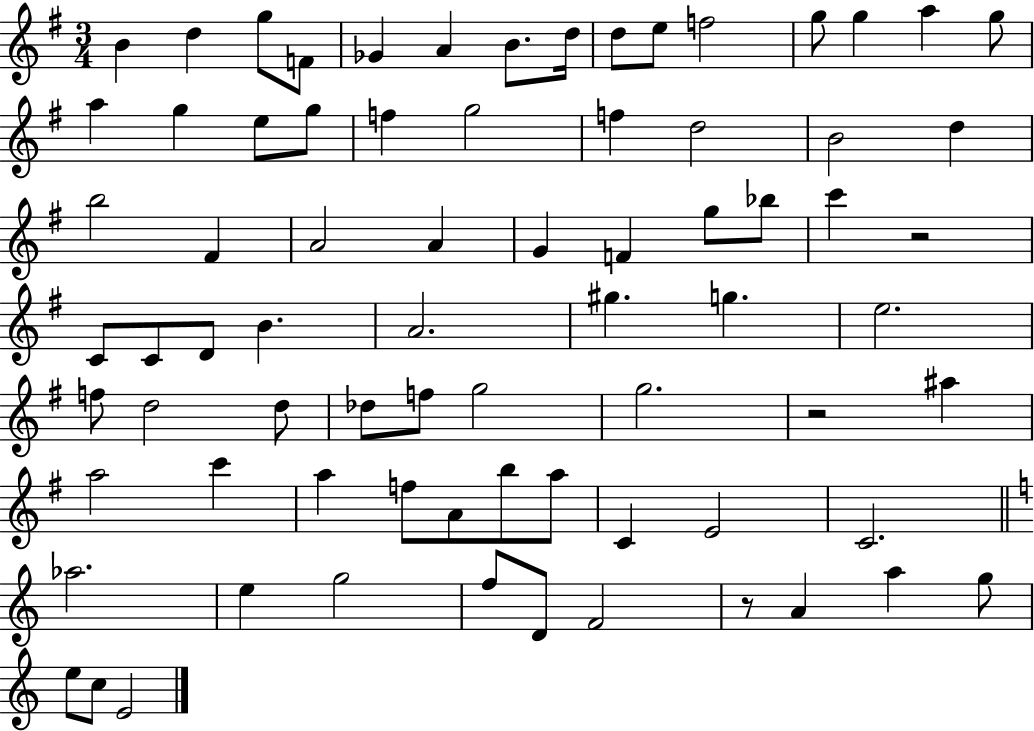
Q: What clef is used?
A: treble